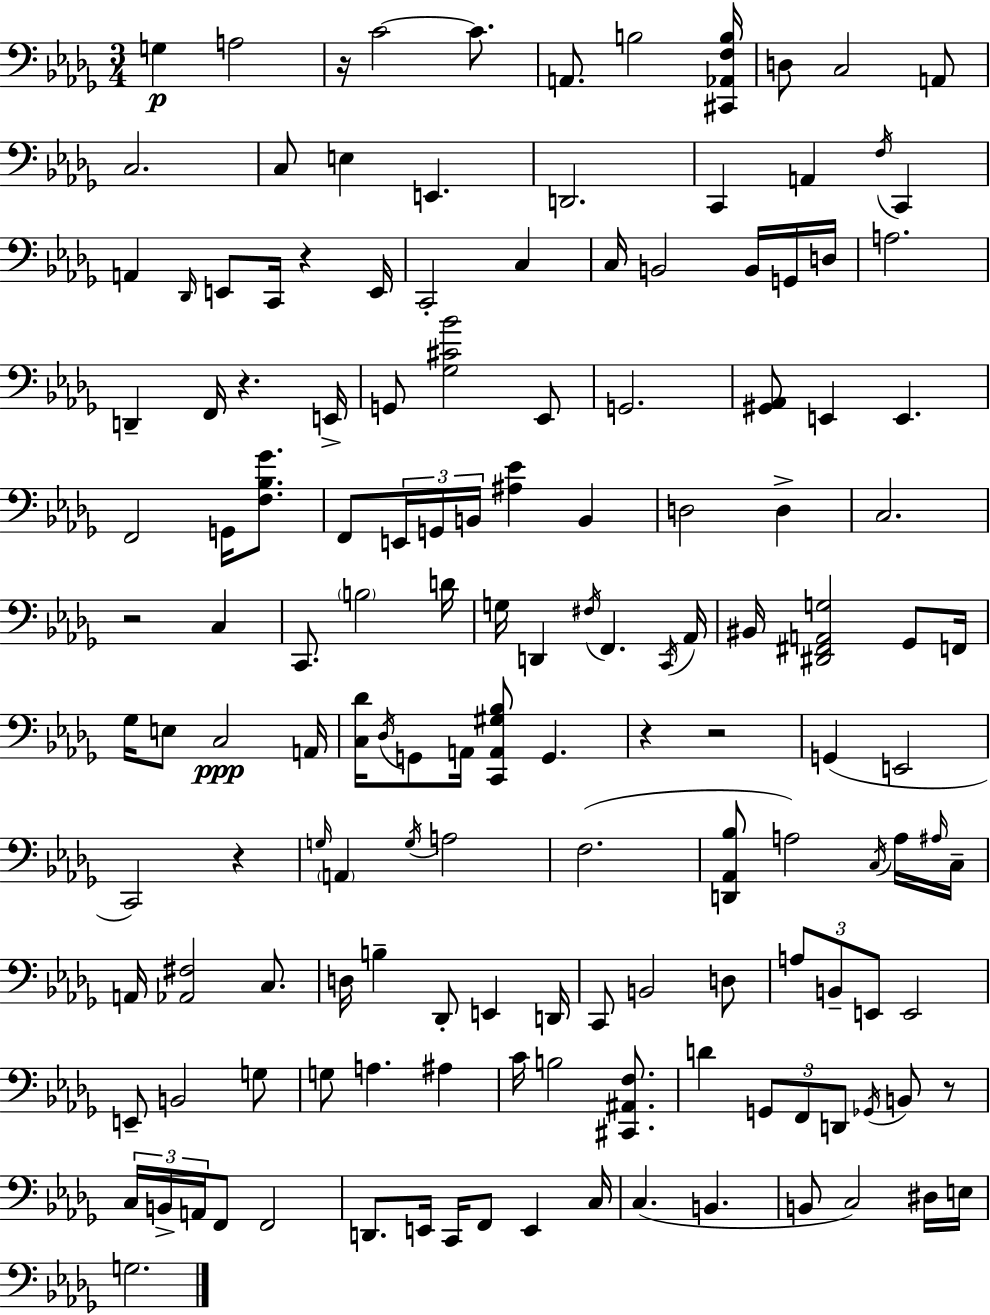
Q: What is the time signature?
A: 3/4